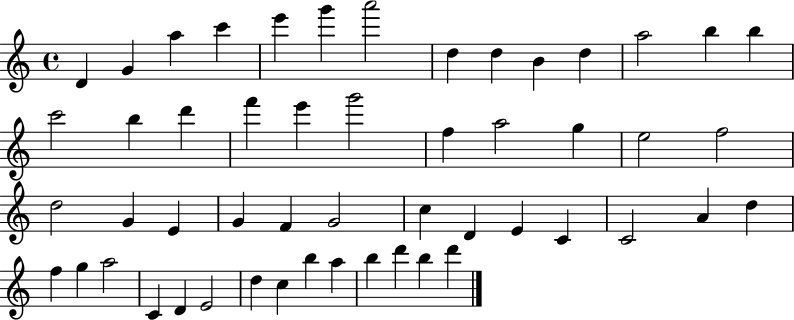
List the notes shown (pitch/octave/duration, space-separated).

D4/q G4/q A5/q C6/q E6/q G6/q A6/h D5/q D5/q B4/q D5/q A5/h B5/q B5/q C6/h B5/q D6/q F6/q E6/q G6/h F5/q A5/h G5/q E5/h F5/h D5/h G4/q E4/q G4/q F4/q G4/h C5/q D4/q E4/q C4/q C4/h A4/q D5/q F5/q G5/q A5/h C4/q D4/q E4/h D5/q C5/q B5/q A5/q B5/q D6/q B5/q D6/q